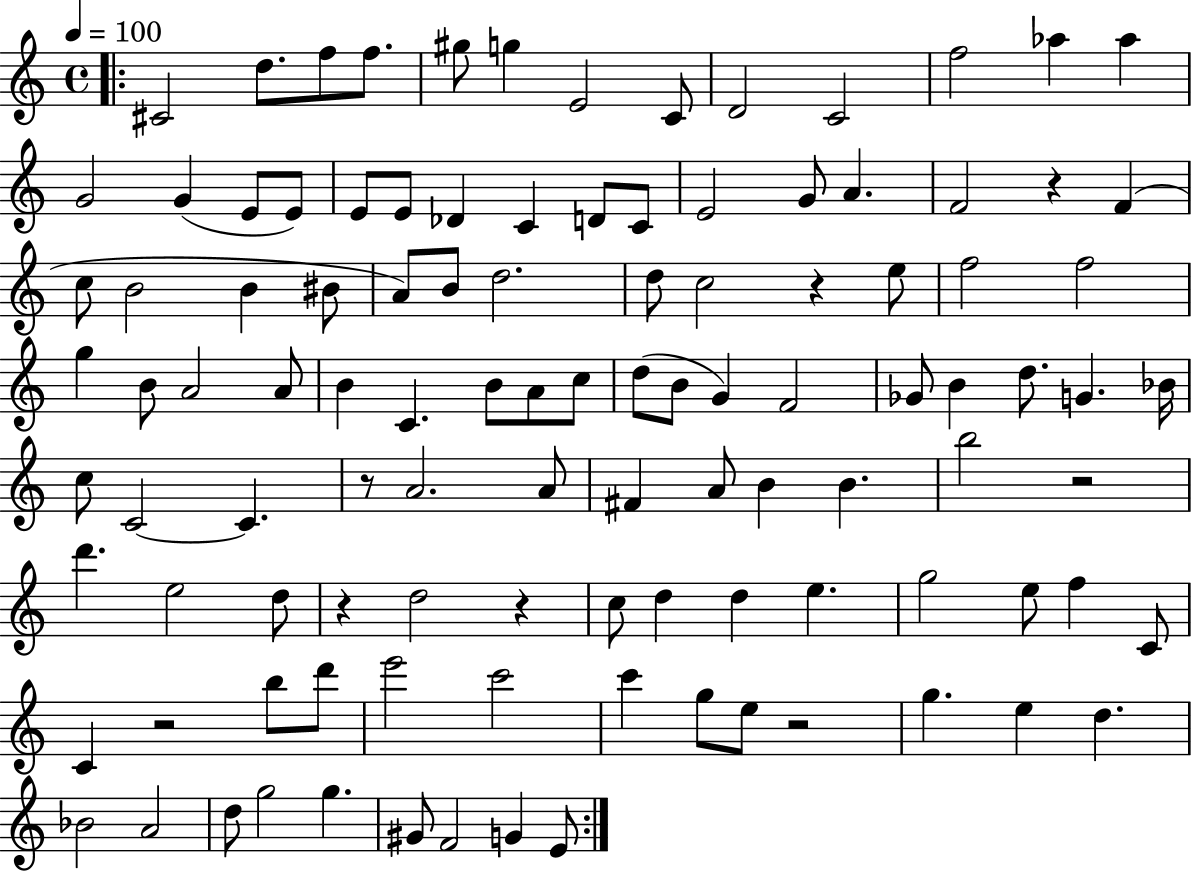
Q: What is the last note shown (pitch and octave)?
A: E4